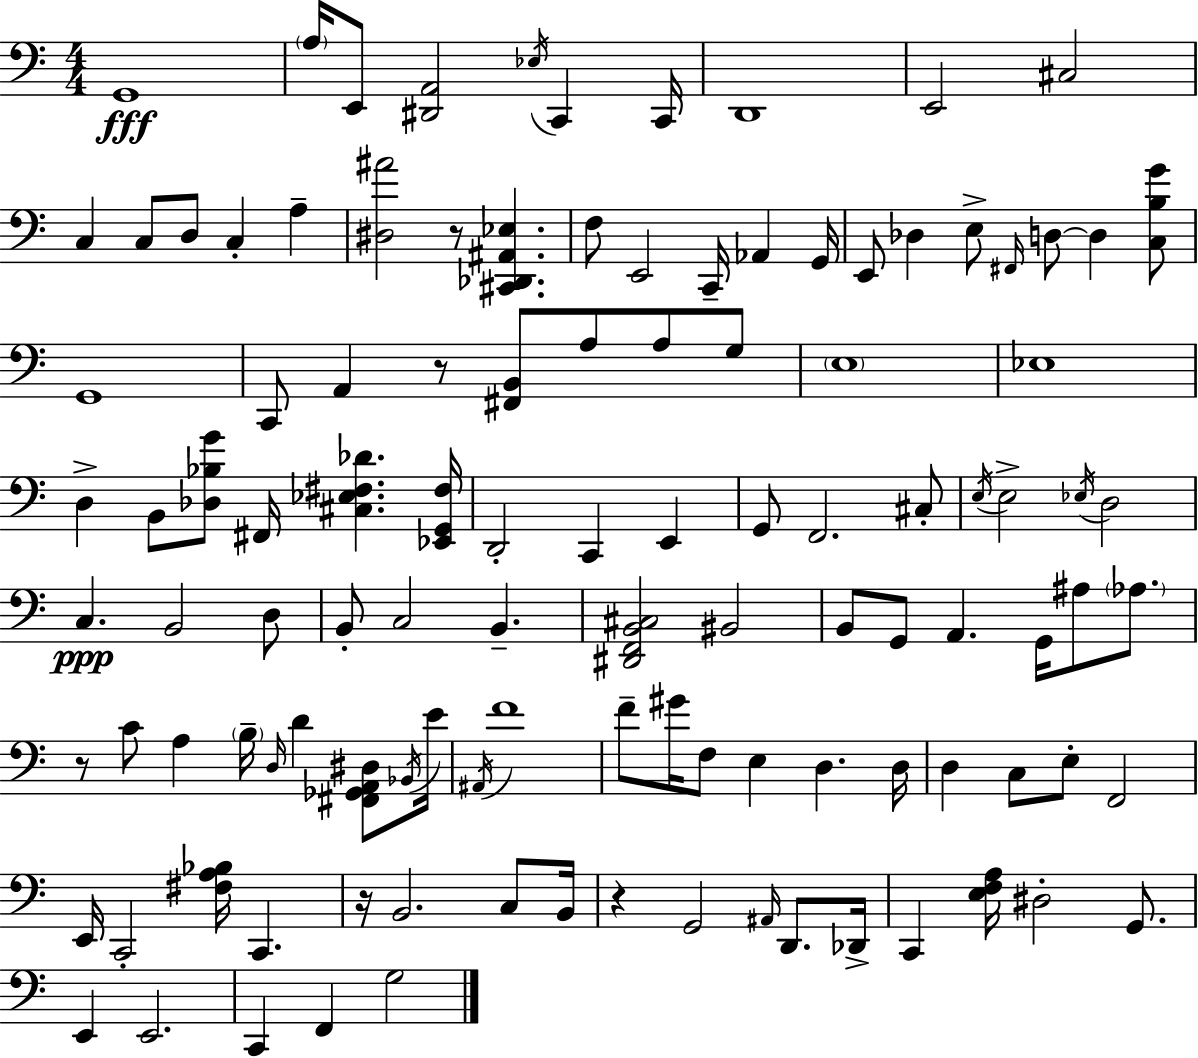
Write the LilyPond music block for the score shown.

{
  \clef bass
  \numericTimeSignature
  \time 4/4
  \key a \minor
  g,1\fff | \parenthesize a16 e,8 <dis, a,>2 \acciaccatura { ees16 } c,4 c,16 | d,1 | e,2 cis2 | \break c4 c8 d8 c4-. a4-- | <dis ais'>2 r8 <cis, des, ais, ees>4. | f8 e,2 c,16-- aes,4 g,16 | e,8 des4 e8-> \grace { fis,16 } d8~ d4 <c b g'>8 | \break g,1 | c,8 a,4 r8 <fis, b,>8 a8 a8 g8 | \parenthesize e1 | ees1 | \break d4-> b,8 <des bes g'>8 fis,16 <cis ees fis des'>4. <ees, g, fis>16 | d,2-. c,4 e,4 | g,8 f,2. cis8-. | \acciaccatura { e16 } e2-> \acciaccatura { ees16 } d2 | \break c4.\ppp b,2 d8 | b,8-. c2 b,4.-- | <dis, f, b, cis>2 bis,2 | b,8 g,8 a,4. g,16 ais8 \parenthesize aes8. | \break r8 c'8 a4 \parenthesize b16-- \grace { d16 } d'4 <fis, ges, a, dis>8 \acciaccatura { bes,16 } e'16 | \acciaccatura { ais,16 } f'1 | f'8-- gis'16 f8 e4 d4. d16 | d4 c8 e8-. f,2 | \break e,16 c,2-. <fis a bes>16 c,4. | r16 b,2. c8 b,16 | r4 g,2 \grace { ais,16 } d,8. des,16-> | c,4 <e f a>16 dis2-. g,8. | \break e,4 e,2. | c,4 f,4 g2 | \bar "|."
}